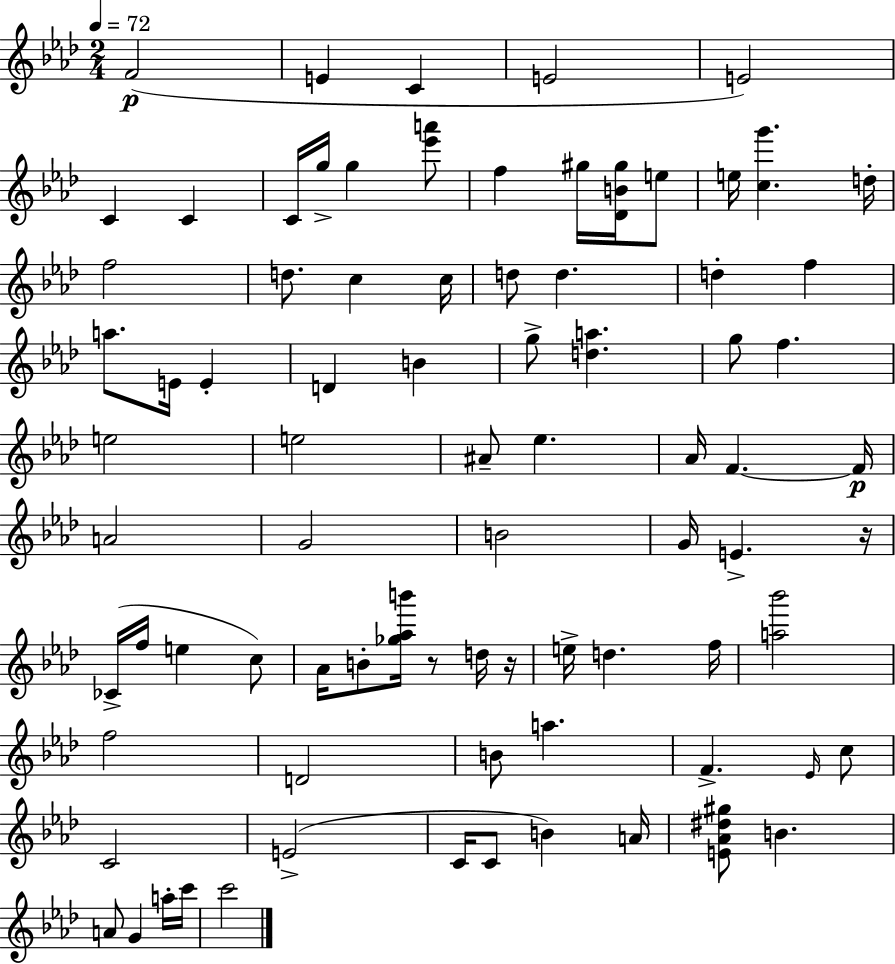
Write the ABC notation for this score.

X:1
T:
M:2/4
L:1/8
Q:1/4=72
K:Ab
(!p!F4 | =E2 C2 | =E4 | =E4) |
C2 C2 | C/2 !accent!g/2 g2 [e'=a'] | f2 ^g/2 [D=B^g]/2 =e | =e/2 [cg']3 .=d/2 |
f4 | =d3/2 c2 c/2 | =d =d3 | .=d2 f2 |
=a3/2 =E/2 .=E2 | =D2 =B2 | !accent!g [=d=a]3 | g f3 |
=e4 | =e4 | !tenuto!^A e3 | A/2 F3- !p!F/2 |
=A4 | G4 | =B4 | G/2 !accent!=E3 z/2 |
(!accent!_C/2 f/2 =e2 =c) | A/2 .=B [_ga=b']/2 z =d/2 z/2 | !accent!=e/2 =d3 f/2 | [=ab']4 |
f4 | =D4 | =B =a3 | !accent!F3 {E/2} c |
C4 | (!accent!=E4 | C/2 C =B2) =A/2 | [=EA^d^g] =B3 |
=A G2 .=a/2 c'/2 | c'4 |]